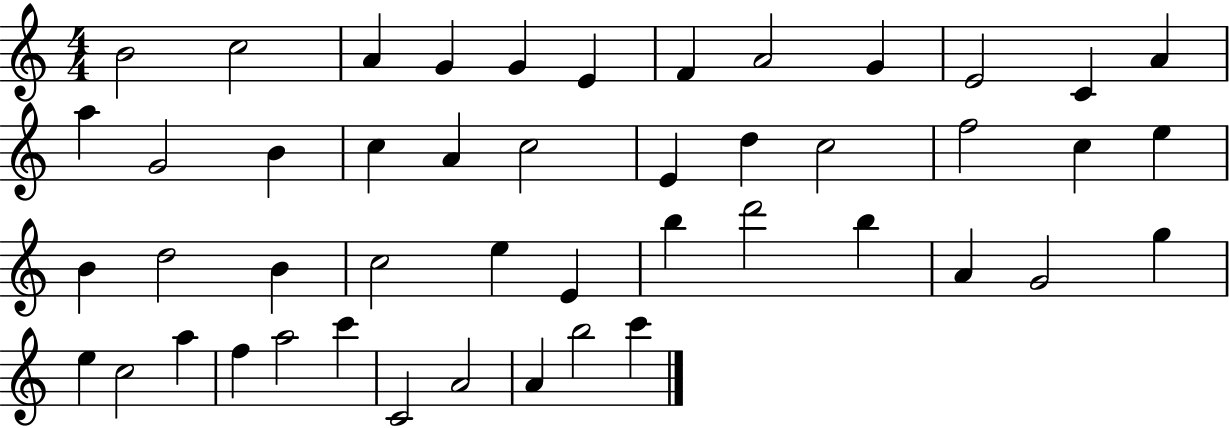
B4/h C5/h A4/q G4/q G4/q E4/q F4/q A4/h G4/q E4/h C4/q A4/q A5/q G4/h B4/q C5/q A4/q C5/h E4/q D5/q C5/h F5/h C5/q E5/q B4/q D5/h B4/q C5/h E5/q E4/q B5/q D6/h B5/q A4/q G4/h G5/q E5/q C5/h A5/q F5/q A5/h C6/q C4/h A4/h A4/q B5/h C6/q